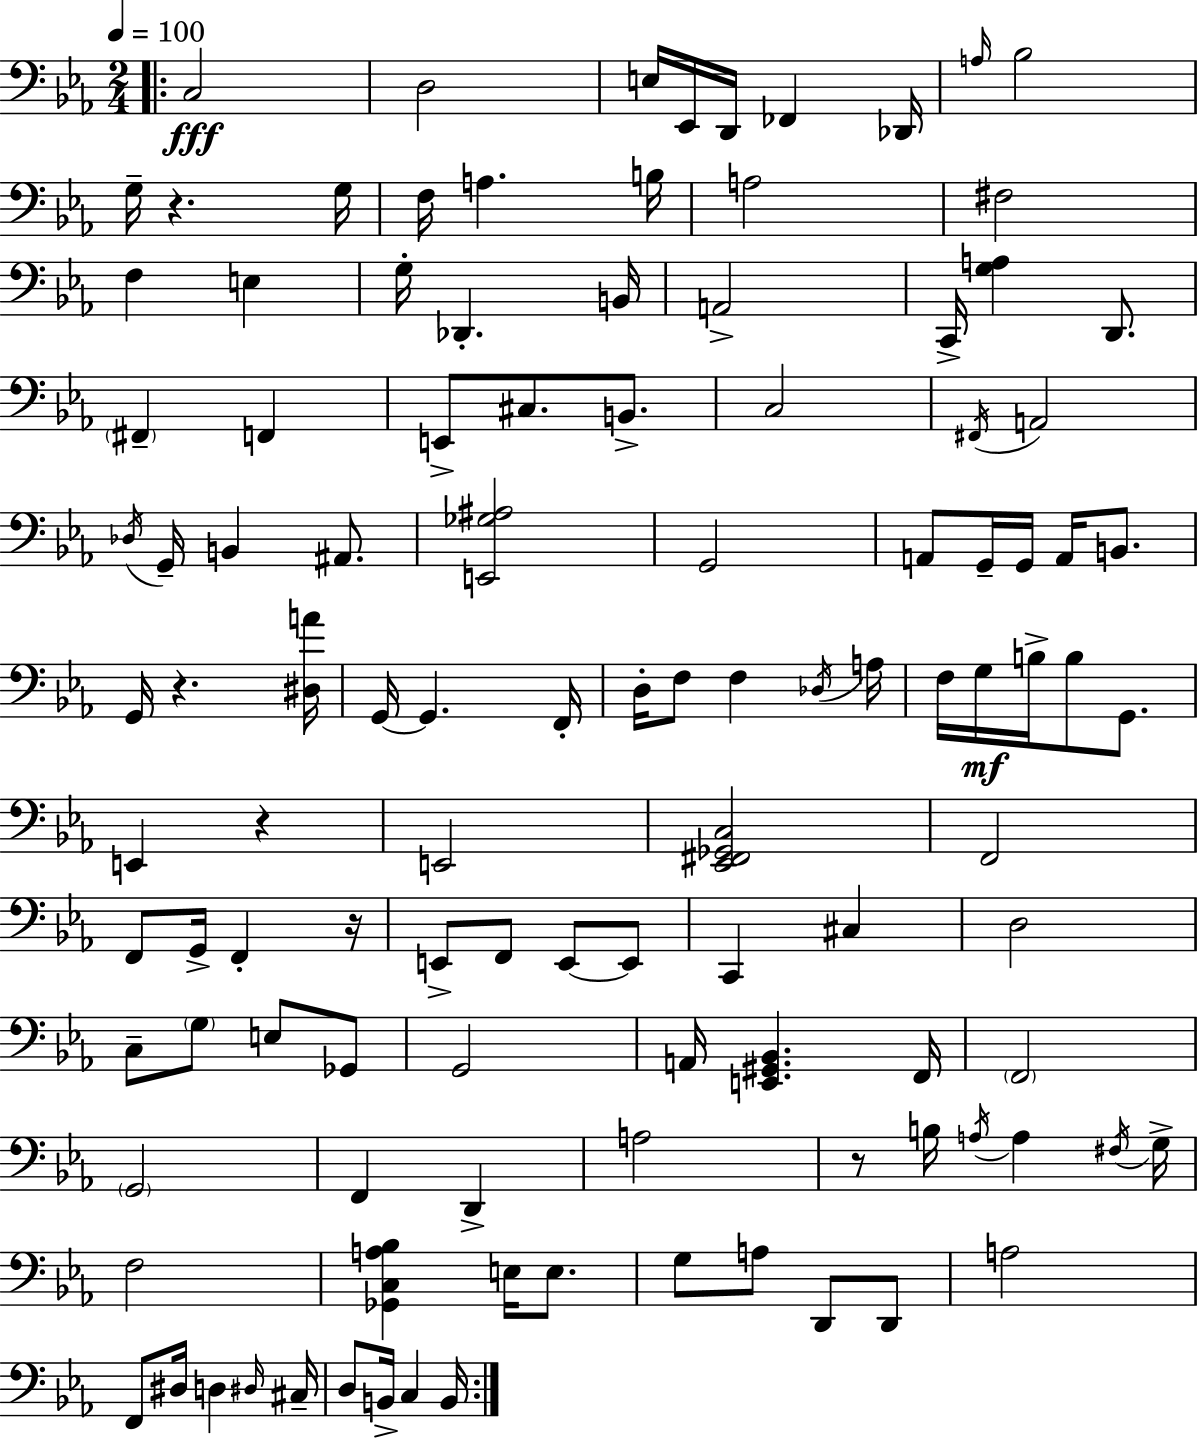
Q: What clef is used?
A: bass